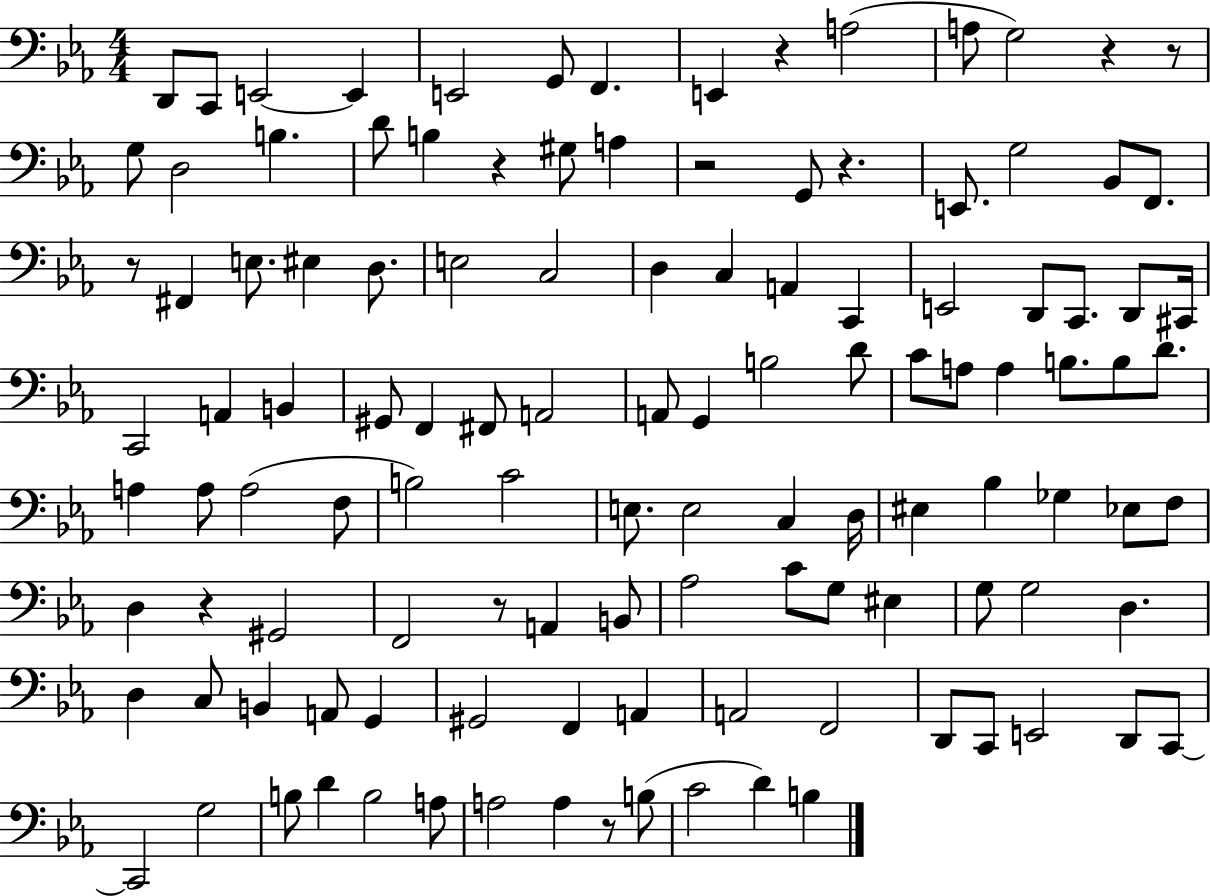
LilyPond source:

{
  \clef bass
  \numericTimeSignature
  \time 4/4
  \key ees \major
  d,8 c,8 e,2~ e,4 | e,2 g,8 f,4. | e,4 r4 a2( | a8 g2) r4 r8 | \break g8 d2 b4. | d'8 b4 r4 gis8 a4 | r2 g,8 r4. | e,8. g2 bes,8 f,8. | \break r8 fis,4 e8. eis4 d8. | e2 c2 | d4 c4 a,4 c,4 | e,2 d,8 c,8. d,8 cis,16 | \break c,2 a,4 b,4 | gis,8 f,4 fis,8 a,2 | a,8 g,4 b2 d'8 | c'8 a8 a4 b8. b8 d'8. | \break a4 a8 a2( f8 | b2) c'2 | e8. e2 c4 d16 | eis4 bes4 ges4 ees8 f8 | \break d4 r4 gis,2 | f,2 r8 a,4 b,8 | aes2 c'8 g8 eis4 | g8 g2 d4. | \break d4 c8 b,4 a,8 g,4 | gis,2 f,4 a,4 | a,2 f,2 | d,8 c,8 e,2 d,8 c,8~ | \break c,2 g2 | b8 d'4 b2 a8 | a2 a4 r8 b8( | c'2 d'4) b4 | \break \bar "|."
}